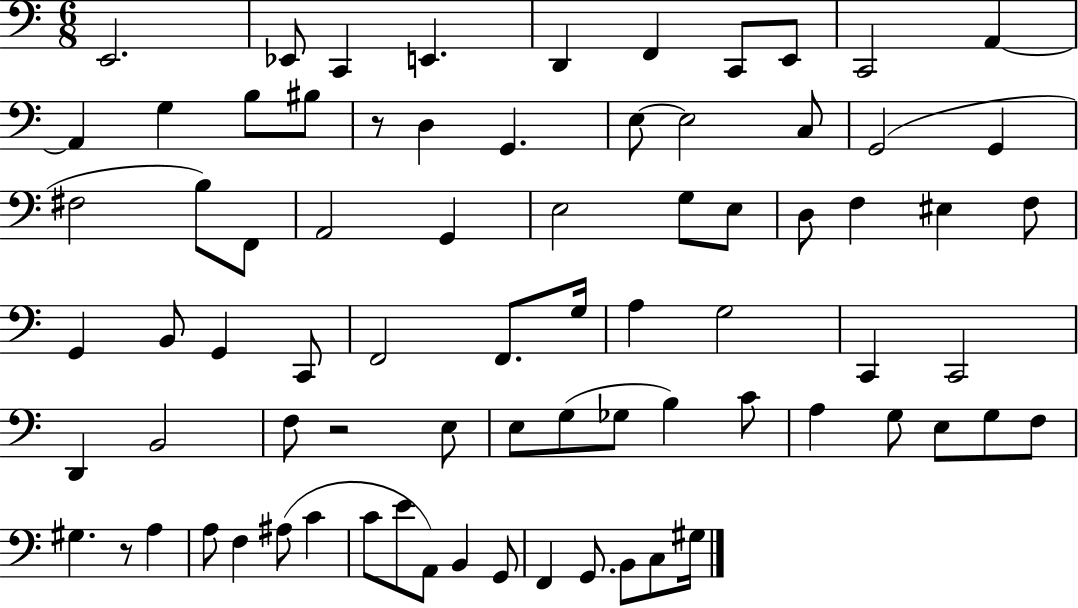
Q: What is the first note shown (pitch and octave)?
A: E2